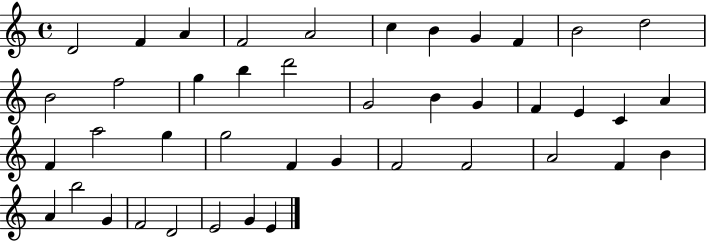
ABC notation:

X:1
T:
M:C
L:1/8
K:C
D4 F2 A2 | F4 A4 | c2 B2 G2 F2 | B4 d4 |
B4 f4 | g2 b2 d'4 | G4 B2 G2 | F2 E2 C2 A2 |
F2 a4 g2 | g4 F2 G2 | F4 F4 | A4 F2 B2 |
A2 b4 G2 | F4 D4 | E4 G2 E2 |]